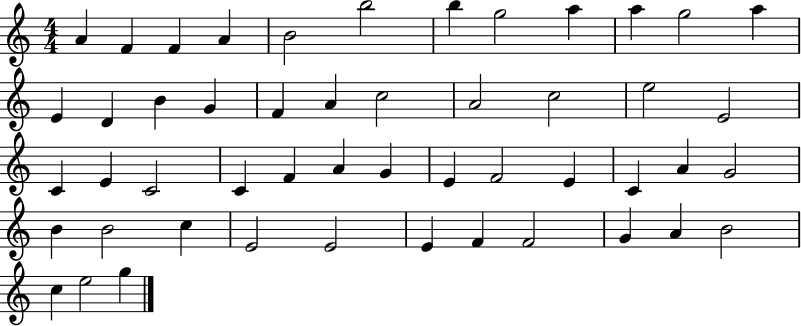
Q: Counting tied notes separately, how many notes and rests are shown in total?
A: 50